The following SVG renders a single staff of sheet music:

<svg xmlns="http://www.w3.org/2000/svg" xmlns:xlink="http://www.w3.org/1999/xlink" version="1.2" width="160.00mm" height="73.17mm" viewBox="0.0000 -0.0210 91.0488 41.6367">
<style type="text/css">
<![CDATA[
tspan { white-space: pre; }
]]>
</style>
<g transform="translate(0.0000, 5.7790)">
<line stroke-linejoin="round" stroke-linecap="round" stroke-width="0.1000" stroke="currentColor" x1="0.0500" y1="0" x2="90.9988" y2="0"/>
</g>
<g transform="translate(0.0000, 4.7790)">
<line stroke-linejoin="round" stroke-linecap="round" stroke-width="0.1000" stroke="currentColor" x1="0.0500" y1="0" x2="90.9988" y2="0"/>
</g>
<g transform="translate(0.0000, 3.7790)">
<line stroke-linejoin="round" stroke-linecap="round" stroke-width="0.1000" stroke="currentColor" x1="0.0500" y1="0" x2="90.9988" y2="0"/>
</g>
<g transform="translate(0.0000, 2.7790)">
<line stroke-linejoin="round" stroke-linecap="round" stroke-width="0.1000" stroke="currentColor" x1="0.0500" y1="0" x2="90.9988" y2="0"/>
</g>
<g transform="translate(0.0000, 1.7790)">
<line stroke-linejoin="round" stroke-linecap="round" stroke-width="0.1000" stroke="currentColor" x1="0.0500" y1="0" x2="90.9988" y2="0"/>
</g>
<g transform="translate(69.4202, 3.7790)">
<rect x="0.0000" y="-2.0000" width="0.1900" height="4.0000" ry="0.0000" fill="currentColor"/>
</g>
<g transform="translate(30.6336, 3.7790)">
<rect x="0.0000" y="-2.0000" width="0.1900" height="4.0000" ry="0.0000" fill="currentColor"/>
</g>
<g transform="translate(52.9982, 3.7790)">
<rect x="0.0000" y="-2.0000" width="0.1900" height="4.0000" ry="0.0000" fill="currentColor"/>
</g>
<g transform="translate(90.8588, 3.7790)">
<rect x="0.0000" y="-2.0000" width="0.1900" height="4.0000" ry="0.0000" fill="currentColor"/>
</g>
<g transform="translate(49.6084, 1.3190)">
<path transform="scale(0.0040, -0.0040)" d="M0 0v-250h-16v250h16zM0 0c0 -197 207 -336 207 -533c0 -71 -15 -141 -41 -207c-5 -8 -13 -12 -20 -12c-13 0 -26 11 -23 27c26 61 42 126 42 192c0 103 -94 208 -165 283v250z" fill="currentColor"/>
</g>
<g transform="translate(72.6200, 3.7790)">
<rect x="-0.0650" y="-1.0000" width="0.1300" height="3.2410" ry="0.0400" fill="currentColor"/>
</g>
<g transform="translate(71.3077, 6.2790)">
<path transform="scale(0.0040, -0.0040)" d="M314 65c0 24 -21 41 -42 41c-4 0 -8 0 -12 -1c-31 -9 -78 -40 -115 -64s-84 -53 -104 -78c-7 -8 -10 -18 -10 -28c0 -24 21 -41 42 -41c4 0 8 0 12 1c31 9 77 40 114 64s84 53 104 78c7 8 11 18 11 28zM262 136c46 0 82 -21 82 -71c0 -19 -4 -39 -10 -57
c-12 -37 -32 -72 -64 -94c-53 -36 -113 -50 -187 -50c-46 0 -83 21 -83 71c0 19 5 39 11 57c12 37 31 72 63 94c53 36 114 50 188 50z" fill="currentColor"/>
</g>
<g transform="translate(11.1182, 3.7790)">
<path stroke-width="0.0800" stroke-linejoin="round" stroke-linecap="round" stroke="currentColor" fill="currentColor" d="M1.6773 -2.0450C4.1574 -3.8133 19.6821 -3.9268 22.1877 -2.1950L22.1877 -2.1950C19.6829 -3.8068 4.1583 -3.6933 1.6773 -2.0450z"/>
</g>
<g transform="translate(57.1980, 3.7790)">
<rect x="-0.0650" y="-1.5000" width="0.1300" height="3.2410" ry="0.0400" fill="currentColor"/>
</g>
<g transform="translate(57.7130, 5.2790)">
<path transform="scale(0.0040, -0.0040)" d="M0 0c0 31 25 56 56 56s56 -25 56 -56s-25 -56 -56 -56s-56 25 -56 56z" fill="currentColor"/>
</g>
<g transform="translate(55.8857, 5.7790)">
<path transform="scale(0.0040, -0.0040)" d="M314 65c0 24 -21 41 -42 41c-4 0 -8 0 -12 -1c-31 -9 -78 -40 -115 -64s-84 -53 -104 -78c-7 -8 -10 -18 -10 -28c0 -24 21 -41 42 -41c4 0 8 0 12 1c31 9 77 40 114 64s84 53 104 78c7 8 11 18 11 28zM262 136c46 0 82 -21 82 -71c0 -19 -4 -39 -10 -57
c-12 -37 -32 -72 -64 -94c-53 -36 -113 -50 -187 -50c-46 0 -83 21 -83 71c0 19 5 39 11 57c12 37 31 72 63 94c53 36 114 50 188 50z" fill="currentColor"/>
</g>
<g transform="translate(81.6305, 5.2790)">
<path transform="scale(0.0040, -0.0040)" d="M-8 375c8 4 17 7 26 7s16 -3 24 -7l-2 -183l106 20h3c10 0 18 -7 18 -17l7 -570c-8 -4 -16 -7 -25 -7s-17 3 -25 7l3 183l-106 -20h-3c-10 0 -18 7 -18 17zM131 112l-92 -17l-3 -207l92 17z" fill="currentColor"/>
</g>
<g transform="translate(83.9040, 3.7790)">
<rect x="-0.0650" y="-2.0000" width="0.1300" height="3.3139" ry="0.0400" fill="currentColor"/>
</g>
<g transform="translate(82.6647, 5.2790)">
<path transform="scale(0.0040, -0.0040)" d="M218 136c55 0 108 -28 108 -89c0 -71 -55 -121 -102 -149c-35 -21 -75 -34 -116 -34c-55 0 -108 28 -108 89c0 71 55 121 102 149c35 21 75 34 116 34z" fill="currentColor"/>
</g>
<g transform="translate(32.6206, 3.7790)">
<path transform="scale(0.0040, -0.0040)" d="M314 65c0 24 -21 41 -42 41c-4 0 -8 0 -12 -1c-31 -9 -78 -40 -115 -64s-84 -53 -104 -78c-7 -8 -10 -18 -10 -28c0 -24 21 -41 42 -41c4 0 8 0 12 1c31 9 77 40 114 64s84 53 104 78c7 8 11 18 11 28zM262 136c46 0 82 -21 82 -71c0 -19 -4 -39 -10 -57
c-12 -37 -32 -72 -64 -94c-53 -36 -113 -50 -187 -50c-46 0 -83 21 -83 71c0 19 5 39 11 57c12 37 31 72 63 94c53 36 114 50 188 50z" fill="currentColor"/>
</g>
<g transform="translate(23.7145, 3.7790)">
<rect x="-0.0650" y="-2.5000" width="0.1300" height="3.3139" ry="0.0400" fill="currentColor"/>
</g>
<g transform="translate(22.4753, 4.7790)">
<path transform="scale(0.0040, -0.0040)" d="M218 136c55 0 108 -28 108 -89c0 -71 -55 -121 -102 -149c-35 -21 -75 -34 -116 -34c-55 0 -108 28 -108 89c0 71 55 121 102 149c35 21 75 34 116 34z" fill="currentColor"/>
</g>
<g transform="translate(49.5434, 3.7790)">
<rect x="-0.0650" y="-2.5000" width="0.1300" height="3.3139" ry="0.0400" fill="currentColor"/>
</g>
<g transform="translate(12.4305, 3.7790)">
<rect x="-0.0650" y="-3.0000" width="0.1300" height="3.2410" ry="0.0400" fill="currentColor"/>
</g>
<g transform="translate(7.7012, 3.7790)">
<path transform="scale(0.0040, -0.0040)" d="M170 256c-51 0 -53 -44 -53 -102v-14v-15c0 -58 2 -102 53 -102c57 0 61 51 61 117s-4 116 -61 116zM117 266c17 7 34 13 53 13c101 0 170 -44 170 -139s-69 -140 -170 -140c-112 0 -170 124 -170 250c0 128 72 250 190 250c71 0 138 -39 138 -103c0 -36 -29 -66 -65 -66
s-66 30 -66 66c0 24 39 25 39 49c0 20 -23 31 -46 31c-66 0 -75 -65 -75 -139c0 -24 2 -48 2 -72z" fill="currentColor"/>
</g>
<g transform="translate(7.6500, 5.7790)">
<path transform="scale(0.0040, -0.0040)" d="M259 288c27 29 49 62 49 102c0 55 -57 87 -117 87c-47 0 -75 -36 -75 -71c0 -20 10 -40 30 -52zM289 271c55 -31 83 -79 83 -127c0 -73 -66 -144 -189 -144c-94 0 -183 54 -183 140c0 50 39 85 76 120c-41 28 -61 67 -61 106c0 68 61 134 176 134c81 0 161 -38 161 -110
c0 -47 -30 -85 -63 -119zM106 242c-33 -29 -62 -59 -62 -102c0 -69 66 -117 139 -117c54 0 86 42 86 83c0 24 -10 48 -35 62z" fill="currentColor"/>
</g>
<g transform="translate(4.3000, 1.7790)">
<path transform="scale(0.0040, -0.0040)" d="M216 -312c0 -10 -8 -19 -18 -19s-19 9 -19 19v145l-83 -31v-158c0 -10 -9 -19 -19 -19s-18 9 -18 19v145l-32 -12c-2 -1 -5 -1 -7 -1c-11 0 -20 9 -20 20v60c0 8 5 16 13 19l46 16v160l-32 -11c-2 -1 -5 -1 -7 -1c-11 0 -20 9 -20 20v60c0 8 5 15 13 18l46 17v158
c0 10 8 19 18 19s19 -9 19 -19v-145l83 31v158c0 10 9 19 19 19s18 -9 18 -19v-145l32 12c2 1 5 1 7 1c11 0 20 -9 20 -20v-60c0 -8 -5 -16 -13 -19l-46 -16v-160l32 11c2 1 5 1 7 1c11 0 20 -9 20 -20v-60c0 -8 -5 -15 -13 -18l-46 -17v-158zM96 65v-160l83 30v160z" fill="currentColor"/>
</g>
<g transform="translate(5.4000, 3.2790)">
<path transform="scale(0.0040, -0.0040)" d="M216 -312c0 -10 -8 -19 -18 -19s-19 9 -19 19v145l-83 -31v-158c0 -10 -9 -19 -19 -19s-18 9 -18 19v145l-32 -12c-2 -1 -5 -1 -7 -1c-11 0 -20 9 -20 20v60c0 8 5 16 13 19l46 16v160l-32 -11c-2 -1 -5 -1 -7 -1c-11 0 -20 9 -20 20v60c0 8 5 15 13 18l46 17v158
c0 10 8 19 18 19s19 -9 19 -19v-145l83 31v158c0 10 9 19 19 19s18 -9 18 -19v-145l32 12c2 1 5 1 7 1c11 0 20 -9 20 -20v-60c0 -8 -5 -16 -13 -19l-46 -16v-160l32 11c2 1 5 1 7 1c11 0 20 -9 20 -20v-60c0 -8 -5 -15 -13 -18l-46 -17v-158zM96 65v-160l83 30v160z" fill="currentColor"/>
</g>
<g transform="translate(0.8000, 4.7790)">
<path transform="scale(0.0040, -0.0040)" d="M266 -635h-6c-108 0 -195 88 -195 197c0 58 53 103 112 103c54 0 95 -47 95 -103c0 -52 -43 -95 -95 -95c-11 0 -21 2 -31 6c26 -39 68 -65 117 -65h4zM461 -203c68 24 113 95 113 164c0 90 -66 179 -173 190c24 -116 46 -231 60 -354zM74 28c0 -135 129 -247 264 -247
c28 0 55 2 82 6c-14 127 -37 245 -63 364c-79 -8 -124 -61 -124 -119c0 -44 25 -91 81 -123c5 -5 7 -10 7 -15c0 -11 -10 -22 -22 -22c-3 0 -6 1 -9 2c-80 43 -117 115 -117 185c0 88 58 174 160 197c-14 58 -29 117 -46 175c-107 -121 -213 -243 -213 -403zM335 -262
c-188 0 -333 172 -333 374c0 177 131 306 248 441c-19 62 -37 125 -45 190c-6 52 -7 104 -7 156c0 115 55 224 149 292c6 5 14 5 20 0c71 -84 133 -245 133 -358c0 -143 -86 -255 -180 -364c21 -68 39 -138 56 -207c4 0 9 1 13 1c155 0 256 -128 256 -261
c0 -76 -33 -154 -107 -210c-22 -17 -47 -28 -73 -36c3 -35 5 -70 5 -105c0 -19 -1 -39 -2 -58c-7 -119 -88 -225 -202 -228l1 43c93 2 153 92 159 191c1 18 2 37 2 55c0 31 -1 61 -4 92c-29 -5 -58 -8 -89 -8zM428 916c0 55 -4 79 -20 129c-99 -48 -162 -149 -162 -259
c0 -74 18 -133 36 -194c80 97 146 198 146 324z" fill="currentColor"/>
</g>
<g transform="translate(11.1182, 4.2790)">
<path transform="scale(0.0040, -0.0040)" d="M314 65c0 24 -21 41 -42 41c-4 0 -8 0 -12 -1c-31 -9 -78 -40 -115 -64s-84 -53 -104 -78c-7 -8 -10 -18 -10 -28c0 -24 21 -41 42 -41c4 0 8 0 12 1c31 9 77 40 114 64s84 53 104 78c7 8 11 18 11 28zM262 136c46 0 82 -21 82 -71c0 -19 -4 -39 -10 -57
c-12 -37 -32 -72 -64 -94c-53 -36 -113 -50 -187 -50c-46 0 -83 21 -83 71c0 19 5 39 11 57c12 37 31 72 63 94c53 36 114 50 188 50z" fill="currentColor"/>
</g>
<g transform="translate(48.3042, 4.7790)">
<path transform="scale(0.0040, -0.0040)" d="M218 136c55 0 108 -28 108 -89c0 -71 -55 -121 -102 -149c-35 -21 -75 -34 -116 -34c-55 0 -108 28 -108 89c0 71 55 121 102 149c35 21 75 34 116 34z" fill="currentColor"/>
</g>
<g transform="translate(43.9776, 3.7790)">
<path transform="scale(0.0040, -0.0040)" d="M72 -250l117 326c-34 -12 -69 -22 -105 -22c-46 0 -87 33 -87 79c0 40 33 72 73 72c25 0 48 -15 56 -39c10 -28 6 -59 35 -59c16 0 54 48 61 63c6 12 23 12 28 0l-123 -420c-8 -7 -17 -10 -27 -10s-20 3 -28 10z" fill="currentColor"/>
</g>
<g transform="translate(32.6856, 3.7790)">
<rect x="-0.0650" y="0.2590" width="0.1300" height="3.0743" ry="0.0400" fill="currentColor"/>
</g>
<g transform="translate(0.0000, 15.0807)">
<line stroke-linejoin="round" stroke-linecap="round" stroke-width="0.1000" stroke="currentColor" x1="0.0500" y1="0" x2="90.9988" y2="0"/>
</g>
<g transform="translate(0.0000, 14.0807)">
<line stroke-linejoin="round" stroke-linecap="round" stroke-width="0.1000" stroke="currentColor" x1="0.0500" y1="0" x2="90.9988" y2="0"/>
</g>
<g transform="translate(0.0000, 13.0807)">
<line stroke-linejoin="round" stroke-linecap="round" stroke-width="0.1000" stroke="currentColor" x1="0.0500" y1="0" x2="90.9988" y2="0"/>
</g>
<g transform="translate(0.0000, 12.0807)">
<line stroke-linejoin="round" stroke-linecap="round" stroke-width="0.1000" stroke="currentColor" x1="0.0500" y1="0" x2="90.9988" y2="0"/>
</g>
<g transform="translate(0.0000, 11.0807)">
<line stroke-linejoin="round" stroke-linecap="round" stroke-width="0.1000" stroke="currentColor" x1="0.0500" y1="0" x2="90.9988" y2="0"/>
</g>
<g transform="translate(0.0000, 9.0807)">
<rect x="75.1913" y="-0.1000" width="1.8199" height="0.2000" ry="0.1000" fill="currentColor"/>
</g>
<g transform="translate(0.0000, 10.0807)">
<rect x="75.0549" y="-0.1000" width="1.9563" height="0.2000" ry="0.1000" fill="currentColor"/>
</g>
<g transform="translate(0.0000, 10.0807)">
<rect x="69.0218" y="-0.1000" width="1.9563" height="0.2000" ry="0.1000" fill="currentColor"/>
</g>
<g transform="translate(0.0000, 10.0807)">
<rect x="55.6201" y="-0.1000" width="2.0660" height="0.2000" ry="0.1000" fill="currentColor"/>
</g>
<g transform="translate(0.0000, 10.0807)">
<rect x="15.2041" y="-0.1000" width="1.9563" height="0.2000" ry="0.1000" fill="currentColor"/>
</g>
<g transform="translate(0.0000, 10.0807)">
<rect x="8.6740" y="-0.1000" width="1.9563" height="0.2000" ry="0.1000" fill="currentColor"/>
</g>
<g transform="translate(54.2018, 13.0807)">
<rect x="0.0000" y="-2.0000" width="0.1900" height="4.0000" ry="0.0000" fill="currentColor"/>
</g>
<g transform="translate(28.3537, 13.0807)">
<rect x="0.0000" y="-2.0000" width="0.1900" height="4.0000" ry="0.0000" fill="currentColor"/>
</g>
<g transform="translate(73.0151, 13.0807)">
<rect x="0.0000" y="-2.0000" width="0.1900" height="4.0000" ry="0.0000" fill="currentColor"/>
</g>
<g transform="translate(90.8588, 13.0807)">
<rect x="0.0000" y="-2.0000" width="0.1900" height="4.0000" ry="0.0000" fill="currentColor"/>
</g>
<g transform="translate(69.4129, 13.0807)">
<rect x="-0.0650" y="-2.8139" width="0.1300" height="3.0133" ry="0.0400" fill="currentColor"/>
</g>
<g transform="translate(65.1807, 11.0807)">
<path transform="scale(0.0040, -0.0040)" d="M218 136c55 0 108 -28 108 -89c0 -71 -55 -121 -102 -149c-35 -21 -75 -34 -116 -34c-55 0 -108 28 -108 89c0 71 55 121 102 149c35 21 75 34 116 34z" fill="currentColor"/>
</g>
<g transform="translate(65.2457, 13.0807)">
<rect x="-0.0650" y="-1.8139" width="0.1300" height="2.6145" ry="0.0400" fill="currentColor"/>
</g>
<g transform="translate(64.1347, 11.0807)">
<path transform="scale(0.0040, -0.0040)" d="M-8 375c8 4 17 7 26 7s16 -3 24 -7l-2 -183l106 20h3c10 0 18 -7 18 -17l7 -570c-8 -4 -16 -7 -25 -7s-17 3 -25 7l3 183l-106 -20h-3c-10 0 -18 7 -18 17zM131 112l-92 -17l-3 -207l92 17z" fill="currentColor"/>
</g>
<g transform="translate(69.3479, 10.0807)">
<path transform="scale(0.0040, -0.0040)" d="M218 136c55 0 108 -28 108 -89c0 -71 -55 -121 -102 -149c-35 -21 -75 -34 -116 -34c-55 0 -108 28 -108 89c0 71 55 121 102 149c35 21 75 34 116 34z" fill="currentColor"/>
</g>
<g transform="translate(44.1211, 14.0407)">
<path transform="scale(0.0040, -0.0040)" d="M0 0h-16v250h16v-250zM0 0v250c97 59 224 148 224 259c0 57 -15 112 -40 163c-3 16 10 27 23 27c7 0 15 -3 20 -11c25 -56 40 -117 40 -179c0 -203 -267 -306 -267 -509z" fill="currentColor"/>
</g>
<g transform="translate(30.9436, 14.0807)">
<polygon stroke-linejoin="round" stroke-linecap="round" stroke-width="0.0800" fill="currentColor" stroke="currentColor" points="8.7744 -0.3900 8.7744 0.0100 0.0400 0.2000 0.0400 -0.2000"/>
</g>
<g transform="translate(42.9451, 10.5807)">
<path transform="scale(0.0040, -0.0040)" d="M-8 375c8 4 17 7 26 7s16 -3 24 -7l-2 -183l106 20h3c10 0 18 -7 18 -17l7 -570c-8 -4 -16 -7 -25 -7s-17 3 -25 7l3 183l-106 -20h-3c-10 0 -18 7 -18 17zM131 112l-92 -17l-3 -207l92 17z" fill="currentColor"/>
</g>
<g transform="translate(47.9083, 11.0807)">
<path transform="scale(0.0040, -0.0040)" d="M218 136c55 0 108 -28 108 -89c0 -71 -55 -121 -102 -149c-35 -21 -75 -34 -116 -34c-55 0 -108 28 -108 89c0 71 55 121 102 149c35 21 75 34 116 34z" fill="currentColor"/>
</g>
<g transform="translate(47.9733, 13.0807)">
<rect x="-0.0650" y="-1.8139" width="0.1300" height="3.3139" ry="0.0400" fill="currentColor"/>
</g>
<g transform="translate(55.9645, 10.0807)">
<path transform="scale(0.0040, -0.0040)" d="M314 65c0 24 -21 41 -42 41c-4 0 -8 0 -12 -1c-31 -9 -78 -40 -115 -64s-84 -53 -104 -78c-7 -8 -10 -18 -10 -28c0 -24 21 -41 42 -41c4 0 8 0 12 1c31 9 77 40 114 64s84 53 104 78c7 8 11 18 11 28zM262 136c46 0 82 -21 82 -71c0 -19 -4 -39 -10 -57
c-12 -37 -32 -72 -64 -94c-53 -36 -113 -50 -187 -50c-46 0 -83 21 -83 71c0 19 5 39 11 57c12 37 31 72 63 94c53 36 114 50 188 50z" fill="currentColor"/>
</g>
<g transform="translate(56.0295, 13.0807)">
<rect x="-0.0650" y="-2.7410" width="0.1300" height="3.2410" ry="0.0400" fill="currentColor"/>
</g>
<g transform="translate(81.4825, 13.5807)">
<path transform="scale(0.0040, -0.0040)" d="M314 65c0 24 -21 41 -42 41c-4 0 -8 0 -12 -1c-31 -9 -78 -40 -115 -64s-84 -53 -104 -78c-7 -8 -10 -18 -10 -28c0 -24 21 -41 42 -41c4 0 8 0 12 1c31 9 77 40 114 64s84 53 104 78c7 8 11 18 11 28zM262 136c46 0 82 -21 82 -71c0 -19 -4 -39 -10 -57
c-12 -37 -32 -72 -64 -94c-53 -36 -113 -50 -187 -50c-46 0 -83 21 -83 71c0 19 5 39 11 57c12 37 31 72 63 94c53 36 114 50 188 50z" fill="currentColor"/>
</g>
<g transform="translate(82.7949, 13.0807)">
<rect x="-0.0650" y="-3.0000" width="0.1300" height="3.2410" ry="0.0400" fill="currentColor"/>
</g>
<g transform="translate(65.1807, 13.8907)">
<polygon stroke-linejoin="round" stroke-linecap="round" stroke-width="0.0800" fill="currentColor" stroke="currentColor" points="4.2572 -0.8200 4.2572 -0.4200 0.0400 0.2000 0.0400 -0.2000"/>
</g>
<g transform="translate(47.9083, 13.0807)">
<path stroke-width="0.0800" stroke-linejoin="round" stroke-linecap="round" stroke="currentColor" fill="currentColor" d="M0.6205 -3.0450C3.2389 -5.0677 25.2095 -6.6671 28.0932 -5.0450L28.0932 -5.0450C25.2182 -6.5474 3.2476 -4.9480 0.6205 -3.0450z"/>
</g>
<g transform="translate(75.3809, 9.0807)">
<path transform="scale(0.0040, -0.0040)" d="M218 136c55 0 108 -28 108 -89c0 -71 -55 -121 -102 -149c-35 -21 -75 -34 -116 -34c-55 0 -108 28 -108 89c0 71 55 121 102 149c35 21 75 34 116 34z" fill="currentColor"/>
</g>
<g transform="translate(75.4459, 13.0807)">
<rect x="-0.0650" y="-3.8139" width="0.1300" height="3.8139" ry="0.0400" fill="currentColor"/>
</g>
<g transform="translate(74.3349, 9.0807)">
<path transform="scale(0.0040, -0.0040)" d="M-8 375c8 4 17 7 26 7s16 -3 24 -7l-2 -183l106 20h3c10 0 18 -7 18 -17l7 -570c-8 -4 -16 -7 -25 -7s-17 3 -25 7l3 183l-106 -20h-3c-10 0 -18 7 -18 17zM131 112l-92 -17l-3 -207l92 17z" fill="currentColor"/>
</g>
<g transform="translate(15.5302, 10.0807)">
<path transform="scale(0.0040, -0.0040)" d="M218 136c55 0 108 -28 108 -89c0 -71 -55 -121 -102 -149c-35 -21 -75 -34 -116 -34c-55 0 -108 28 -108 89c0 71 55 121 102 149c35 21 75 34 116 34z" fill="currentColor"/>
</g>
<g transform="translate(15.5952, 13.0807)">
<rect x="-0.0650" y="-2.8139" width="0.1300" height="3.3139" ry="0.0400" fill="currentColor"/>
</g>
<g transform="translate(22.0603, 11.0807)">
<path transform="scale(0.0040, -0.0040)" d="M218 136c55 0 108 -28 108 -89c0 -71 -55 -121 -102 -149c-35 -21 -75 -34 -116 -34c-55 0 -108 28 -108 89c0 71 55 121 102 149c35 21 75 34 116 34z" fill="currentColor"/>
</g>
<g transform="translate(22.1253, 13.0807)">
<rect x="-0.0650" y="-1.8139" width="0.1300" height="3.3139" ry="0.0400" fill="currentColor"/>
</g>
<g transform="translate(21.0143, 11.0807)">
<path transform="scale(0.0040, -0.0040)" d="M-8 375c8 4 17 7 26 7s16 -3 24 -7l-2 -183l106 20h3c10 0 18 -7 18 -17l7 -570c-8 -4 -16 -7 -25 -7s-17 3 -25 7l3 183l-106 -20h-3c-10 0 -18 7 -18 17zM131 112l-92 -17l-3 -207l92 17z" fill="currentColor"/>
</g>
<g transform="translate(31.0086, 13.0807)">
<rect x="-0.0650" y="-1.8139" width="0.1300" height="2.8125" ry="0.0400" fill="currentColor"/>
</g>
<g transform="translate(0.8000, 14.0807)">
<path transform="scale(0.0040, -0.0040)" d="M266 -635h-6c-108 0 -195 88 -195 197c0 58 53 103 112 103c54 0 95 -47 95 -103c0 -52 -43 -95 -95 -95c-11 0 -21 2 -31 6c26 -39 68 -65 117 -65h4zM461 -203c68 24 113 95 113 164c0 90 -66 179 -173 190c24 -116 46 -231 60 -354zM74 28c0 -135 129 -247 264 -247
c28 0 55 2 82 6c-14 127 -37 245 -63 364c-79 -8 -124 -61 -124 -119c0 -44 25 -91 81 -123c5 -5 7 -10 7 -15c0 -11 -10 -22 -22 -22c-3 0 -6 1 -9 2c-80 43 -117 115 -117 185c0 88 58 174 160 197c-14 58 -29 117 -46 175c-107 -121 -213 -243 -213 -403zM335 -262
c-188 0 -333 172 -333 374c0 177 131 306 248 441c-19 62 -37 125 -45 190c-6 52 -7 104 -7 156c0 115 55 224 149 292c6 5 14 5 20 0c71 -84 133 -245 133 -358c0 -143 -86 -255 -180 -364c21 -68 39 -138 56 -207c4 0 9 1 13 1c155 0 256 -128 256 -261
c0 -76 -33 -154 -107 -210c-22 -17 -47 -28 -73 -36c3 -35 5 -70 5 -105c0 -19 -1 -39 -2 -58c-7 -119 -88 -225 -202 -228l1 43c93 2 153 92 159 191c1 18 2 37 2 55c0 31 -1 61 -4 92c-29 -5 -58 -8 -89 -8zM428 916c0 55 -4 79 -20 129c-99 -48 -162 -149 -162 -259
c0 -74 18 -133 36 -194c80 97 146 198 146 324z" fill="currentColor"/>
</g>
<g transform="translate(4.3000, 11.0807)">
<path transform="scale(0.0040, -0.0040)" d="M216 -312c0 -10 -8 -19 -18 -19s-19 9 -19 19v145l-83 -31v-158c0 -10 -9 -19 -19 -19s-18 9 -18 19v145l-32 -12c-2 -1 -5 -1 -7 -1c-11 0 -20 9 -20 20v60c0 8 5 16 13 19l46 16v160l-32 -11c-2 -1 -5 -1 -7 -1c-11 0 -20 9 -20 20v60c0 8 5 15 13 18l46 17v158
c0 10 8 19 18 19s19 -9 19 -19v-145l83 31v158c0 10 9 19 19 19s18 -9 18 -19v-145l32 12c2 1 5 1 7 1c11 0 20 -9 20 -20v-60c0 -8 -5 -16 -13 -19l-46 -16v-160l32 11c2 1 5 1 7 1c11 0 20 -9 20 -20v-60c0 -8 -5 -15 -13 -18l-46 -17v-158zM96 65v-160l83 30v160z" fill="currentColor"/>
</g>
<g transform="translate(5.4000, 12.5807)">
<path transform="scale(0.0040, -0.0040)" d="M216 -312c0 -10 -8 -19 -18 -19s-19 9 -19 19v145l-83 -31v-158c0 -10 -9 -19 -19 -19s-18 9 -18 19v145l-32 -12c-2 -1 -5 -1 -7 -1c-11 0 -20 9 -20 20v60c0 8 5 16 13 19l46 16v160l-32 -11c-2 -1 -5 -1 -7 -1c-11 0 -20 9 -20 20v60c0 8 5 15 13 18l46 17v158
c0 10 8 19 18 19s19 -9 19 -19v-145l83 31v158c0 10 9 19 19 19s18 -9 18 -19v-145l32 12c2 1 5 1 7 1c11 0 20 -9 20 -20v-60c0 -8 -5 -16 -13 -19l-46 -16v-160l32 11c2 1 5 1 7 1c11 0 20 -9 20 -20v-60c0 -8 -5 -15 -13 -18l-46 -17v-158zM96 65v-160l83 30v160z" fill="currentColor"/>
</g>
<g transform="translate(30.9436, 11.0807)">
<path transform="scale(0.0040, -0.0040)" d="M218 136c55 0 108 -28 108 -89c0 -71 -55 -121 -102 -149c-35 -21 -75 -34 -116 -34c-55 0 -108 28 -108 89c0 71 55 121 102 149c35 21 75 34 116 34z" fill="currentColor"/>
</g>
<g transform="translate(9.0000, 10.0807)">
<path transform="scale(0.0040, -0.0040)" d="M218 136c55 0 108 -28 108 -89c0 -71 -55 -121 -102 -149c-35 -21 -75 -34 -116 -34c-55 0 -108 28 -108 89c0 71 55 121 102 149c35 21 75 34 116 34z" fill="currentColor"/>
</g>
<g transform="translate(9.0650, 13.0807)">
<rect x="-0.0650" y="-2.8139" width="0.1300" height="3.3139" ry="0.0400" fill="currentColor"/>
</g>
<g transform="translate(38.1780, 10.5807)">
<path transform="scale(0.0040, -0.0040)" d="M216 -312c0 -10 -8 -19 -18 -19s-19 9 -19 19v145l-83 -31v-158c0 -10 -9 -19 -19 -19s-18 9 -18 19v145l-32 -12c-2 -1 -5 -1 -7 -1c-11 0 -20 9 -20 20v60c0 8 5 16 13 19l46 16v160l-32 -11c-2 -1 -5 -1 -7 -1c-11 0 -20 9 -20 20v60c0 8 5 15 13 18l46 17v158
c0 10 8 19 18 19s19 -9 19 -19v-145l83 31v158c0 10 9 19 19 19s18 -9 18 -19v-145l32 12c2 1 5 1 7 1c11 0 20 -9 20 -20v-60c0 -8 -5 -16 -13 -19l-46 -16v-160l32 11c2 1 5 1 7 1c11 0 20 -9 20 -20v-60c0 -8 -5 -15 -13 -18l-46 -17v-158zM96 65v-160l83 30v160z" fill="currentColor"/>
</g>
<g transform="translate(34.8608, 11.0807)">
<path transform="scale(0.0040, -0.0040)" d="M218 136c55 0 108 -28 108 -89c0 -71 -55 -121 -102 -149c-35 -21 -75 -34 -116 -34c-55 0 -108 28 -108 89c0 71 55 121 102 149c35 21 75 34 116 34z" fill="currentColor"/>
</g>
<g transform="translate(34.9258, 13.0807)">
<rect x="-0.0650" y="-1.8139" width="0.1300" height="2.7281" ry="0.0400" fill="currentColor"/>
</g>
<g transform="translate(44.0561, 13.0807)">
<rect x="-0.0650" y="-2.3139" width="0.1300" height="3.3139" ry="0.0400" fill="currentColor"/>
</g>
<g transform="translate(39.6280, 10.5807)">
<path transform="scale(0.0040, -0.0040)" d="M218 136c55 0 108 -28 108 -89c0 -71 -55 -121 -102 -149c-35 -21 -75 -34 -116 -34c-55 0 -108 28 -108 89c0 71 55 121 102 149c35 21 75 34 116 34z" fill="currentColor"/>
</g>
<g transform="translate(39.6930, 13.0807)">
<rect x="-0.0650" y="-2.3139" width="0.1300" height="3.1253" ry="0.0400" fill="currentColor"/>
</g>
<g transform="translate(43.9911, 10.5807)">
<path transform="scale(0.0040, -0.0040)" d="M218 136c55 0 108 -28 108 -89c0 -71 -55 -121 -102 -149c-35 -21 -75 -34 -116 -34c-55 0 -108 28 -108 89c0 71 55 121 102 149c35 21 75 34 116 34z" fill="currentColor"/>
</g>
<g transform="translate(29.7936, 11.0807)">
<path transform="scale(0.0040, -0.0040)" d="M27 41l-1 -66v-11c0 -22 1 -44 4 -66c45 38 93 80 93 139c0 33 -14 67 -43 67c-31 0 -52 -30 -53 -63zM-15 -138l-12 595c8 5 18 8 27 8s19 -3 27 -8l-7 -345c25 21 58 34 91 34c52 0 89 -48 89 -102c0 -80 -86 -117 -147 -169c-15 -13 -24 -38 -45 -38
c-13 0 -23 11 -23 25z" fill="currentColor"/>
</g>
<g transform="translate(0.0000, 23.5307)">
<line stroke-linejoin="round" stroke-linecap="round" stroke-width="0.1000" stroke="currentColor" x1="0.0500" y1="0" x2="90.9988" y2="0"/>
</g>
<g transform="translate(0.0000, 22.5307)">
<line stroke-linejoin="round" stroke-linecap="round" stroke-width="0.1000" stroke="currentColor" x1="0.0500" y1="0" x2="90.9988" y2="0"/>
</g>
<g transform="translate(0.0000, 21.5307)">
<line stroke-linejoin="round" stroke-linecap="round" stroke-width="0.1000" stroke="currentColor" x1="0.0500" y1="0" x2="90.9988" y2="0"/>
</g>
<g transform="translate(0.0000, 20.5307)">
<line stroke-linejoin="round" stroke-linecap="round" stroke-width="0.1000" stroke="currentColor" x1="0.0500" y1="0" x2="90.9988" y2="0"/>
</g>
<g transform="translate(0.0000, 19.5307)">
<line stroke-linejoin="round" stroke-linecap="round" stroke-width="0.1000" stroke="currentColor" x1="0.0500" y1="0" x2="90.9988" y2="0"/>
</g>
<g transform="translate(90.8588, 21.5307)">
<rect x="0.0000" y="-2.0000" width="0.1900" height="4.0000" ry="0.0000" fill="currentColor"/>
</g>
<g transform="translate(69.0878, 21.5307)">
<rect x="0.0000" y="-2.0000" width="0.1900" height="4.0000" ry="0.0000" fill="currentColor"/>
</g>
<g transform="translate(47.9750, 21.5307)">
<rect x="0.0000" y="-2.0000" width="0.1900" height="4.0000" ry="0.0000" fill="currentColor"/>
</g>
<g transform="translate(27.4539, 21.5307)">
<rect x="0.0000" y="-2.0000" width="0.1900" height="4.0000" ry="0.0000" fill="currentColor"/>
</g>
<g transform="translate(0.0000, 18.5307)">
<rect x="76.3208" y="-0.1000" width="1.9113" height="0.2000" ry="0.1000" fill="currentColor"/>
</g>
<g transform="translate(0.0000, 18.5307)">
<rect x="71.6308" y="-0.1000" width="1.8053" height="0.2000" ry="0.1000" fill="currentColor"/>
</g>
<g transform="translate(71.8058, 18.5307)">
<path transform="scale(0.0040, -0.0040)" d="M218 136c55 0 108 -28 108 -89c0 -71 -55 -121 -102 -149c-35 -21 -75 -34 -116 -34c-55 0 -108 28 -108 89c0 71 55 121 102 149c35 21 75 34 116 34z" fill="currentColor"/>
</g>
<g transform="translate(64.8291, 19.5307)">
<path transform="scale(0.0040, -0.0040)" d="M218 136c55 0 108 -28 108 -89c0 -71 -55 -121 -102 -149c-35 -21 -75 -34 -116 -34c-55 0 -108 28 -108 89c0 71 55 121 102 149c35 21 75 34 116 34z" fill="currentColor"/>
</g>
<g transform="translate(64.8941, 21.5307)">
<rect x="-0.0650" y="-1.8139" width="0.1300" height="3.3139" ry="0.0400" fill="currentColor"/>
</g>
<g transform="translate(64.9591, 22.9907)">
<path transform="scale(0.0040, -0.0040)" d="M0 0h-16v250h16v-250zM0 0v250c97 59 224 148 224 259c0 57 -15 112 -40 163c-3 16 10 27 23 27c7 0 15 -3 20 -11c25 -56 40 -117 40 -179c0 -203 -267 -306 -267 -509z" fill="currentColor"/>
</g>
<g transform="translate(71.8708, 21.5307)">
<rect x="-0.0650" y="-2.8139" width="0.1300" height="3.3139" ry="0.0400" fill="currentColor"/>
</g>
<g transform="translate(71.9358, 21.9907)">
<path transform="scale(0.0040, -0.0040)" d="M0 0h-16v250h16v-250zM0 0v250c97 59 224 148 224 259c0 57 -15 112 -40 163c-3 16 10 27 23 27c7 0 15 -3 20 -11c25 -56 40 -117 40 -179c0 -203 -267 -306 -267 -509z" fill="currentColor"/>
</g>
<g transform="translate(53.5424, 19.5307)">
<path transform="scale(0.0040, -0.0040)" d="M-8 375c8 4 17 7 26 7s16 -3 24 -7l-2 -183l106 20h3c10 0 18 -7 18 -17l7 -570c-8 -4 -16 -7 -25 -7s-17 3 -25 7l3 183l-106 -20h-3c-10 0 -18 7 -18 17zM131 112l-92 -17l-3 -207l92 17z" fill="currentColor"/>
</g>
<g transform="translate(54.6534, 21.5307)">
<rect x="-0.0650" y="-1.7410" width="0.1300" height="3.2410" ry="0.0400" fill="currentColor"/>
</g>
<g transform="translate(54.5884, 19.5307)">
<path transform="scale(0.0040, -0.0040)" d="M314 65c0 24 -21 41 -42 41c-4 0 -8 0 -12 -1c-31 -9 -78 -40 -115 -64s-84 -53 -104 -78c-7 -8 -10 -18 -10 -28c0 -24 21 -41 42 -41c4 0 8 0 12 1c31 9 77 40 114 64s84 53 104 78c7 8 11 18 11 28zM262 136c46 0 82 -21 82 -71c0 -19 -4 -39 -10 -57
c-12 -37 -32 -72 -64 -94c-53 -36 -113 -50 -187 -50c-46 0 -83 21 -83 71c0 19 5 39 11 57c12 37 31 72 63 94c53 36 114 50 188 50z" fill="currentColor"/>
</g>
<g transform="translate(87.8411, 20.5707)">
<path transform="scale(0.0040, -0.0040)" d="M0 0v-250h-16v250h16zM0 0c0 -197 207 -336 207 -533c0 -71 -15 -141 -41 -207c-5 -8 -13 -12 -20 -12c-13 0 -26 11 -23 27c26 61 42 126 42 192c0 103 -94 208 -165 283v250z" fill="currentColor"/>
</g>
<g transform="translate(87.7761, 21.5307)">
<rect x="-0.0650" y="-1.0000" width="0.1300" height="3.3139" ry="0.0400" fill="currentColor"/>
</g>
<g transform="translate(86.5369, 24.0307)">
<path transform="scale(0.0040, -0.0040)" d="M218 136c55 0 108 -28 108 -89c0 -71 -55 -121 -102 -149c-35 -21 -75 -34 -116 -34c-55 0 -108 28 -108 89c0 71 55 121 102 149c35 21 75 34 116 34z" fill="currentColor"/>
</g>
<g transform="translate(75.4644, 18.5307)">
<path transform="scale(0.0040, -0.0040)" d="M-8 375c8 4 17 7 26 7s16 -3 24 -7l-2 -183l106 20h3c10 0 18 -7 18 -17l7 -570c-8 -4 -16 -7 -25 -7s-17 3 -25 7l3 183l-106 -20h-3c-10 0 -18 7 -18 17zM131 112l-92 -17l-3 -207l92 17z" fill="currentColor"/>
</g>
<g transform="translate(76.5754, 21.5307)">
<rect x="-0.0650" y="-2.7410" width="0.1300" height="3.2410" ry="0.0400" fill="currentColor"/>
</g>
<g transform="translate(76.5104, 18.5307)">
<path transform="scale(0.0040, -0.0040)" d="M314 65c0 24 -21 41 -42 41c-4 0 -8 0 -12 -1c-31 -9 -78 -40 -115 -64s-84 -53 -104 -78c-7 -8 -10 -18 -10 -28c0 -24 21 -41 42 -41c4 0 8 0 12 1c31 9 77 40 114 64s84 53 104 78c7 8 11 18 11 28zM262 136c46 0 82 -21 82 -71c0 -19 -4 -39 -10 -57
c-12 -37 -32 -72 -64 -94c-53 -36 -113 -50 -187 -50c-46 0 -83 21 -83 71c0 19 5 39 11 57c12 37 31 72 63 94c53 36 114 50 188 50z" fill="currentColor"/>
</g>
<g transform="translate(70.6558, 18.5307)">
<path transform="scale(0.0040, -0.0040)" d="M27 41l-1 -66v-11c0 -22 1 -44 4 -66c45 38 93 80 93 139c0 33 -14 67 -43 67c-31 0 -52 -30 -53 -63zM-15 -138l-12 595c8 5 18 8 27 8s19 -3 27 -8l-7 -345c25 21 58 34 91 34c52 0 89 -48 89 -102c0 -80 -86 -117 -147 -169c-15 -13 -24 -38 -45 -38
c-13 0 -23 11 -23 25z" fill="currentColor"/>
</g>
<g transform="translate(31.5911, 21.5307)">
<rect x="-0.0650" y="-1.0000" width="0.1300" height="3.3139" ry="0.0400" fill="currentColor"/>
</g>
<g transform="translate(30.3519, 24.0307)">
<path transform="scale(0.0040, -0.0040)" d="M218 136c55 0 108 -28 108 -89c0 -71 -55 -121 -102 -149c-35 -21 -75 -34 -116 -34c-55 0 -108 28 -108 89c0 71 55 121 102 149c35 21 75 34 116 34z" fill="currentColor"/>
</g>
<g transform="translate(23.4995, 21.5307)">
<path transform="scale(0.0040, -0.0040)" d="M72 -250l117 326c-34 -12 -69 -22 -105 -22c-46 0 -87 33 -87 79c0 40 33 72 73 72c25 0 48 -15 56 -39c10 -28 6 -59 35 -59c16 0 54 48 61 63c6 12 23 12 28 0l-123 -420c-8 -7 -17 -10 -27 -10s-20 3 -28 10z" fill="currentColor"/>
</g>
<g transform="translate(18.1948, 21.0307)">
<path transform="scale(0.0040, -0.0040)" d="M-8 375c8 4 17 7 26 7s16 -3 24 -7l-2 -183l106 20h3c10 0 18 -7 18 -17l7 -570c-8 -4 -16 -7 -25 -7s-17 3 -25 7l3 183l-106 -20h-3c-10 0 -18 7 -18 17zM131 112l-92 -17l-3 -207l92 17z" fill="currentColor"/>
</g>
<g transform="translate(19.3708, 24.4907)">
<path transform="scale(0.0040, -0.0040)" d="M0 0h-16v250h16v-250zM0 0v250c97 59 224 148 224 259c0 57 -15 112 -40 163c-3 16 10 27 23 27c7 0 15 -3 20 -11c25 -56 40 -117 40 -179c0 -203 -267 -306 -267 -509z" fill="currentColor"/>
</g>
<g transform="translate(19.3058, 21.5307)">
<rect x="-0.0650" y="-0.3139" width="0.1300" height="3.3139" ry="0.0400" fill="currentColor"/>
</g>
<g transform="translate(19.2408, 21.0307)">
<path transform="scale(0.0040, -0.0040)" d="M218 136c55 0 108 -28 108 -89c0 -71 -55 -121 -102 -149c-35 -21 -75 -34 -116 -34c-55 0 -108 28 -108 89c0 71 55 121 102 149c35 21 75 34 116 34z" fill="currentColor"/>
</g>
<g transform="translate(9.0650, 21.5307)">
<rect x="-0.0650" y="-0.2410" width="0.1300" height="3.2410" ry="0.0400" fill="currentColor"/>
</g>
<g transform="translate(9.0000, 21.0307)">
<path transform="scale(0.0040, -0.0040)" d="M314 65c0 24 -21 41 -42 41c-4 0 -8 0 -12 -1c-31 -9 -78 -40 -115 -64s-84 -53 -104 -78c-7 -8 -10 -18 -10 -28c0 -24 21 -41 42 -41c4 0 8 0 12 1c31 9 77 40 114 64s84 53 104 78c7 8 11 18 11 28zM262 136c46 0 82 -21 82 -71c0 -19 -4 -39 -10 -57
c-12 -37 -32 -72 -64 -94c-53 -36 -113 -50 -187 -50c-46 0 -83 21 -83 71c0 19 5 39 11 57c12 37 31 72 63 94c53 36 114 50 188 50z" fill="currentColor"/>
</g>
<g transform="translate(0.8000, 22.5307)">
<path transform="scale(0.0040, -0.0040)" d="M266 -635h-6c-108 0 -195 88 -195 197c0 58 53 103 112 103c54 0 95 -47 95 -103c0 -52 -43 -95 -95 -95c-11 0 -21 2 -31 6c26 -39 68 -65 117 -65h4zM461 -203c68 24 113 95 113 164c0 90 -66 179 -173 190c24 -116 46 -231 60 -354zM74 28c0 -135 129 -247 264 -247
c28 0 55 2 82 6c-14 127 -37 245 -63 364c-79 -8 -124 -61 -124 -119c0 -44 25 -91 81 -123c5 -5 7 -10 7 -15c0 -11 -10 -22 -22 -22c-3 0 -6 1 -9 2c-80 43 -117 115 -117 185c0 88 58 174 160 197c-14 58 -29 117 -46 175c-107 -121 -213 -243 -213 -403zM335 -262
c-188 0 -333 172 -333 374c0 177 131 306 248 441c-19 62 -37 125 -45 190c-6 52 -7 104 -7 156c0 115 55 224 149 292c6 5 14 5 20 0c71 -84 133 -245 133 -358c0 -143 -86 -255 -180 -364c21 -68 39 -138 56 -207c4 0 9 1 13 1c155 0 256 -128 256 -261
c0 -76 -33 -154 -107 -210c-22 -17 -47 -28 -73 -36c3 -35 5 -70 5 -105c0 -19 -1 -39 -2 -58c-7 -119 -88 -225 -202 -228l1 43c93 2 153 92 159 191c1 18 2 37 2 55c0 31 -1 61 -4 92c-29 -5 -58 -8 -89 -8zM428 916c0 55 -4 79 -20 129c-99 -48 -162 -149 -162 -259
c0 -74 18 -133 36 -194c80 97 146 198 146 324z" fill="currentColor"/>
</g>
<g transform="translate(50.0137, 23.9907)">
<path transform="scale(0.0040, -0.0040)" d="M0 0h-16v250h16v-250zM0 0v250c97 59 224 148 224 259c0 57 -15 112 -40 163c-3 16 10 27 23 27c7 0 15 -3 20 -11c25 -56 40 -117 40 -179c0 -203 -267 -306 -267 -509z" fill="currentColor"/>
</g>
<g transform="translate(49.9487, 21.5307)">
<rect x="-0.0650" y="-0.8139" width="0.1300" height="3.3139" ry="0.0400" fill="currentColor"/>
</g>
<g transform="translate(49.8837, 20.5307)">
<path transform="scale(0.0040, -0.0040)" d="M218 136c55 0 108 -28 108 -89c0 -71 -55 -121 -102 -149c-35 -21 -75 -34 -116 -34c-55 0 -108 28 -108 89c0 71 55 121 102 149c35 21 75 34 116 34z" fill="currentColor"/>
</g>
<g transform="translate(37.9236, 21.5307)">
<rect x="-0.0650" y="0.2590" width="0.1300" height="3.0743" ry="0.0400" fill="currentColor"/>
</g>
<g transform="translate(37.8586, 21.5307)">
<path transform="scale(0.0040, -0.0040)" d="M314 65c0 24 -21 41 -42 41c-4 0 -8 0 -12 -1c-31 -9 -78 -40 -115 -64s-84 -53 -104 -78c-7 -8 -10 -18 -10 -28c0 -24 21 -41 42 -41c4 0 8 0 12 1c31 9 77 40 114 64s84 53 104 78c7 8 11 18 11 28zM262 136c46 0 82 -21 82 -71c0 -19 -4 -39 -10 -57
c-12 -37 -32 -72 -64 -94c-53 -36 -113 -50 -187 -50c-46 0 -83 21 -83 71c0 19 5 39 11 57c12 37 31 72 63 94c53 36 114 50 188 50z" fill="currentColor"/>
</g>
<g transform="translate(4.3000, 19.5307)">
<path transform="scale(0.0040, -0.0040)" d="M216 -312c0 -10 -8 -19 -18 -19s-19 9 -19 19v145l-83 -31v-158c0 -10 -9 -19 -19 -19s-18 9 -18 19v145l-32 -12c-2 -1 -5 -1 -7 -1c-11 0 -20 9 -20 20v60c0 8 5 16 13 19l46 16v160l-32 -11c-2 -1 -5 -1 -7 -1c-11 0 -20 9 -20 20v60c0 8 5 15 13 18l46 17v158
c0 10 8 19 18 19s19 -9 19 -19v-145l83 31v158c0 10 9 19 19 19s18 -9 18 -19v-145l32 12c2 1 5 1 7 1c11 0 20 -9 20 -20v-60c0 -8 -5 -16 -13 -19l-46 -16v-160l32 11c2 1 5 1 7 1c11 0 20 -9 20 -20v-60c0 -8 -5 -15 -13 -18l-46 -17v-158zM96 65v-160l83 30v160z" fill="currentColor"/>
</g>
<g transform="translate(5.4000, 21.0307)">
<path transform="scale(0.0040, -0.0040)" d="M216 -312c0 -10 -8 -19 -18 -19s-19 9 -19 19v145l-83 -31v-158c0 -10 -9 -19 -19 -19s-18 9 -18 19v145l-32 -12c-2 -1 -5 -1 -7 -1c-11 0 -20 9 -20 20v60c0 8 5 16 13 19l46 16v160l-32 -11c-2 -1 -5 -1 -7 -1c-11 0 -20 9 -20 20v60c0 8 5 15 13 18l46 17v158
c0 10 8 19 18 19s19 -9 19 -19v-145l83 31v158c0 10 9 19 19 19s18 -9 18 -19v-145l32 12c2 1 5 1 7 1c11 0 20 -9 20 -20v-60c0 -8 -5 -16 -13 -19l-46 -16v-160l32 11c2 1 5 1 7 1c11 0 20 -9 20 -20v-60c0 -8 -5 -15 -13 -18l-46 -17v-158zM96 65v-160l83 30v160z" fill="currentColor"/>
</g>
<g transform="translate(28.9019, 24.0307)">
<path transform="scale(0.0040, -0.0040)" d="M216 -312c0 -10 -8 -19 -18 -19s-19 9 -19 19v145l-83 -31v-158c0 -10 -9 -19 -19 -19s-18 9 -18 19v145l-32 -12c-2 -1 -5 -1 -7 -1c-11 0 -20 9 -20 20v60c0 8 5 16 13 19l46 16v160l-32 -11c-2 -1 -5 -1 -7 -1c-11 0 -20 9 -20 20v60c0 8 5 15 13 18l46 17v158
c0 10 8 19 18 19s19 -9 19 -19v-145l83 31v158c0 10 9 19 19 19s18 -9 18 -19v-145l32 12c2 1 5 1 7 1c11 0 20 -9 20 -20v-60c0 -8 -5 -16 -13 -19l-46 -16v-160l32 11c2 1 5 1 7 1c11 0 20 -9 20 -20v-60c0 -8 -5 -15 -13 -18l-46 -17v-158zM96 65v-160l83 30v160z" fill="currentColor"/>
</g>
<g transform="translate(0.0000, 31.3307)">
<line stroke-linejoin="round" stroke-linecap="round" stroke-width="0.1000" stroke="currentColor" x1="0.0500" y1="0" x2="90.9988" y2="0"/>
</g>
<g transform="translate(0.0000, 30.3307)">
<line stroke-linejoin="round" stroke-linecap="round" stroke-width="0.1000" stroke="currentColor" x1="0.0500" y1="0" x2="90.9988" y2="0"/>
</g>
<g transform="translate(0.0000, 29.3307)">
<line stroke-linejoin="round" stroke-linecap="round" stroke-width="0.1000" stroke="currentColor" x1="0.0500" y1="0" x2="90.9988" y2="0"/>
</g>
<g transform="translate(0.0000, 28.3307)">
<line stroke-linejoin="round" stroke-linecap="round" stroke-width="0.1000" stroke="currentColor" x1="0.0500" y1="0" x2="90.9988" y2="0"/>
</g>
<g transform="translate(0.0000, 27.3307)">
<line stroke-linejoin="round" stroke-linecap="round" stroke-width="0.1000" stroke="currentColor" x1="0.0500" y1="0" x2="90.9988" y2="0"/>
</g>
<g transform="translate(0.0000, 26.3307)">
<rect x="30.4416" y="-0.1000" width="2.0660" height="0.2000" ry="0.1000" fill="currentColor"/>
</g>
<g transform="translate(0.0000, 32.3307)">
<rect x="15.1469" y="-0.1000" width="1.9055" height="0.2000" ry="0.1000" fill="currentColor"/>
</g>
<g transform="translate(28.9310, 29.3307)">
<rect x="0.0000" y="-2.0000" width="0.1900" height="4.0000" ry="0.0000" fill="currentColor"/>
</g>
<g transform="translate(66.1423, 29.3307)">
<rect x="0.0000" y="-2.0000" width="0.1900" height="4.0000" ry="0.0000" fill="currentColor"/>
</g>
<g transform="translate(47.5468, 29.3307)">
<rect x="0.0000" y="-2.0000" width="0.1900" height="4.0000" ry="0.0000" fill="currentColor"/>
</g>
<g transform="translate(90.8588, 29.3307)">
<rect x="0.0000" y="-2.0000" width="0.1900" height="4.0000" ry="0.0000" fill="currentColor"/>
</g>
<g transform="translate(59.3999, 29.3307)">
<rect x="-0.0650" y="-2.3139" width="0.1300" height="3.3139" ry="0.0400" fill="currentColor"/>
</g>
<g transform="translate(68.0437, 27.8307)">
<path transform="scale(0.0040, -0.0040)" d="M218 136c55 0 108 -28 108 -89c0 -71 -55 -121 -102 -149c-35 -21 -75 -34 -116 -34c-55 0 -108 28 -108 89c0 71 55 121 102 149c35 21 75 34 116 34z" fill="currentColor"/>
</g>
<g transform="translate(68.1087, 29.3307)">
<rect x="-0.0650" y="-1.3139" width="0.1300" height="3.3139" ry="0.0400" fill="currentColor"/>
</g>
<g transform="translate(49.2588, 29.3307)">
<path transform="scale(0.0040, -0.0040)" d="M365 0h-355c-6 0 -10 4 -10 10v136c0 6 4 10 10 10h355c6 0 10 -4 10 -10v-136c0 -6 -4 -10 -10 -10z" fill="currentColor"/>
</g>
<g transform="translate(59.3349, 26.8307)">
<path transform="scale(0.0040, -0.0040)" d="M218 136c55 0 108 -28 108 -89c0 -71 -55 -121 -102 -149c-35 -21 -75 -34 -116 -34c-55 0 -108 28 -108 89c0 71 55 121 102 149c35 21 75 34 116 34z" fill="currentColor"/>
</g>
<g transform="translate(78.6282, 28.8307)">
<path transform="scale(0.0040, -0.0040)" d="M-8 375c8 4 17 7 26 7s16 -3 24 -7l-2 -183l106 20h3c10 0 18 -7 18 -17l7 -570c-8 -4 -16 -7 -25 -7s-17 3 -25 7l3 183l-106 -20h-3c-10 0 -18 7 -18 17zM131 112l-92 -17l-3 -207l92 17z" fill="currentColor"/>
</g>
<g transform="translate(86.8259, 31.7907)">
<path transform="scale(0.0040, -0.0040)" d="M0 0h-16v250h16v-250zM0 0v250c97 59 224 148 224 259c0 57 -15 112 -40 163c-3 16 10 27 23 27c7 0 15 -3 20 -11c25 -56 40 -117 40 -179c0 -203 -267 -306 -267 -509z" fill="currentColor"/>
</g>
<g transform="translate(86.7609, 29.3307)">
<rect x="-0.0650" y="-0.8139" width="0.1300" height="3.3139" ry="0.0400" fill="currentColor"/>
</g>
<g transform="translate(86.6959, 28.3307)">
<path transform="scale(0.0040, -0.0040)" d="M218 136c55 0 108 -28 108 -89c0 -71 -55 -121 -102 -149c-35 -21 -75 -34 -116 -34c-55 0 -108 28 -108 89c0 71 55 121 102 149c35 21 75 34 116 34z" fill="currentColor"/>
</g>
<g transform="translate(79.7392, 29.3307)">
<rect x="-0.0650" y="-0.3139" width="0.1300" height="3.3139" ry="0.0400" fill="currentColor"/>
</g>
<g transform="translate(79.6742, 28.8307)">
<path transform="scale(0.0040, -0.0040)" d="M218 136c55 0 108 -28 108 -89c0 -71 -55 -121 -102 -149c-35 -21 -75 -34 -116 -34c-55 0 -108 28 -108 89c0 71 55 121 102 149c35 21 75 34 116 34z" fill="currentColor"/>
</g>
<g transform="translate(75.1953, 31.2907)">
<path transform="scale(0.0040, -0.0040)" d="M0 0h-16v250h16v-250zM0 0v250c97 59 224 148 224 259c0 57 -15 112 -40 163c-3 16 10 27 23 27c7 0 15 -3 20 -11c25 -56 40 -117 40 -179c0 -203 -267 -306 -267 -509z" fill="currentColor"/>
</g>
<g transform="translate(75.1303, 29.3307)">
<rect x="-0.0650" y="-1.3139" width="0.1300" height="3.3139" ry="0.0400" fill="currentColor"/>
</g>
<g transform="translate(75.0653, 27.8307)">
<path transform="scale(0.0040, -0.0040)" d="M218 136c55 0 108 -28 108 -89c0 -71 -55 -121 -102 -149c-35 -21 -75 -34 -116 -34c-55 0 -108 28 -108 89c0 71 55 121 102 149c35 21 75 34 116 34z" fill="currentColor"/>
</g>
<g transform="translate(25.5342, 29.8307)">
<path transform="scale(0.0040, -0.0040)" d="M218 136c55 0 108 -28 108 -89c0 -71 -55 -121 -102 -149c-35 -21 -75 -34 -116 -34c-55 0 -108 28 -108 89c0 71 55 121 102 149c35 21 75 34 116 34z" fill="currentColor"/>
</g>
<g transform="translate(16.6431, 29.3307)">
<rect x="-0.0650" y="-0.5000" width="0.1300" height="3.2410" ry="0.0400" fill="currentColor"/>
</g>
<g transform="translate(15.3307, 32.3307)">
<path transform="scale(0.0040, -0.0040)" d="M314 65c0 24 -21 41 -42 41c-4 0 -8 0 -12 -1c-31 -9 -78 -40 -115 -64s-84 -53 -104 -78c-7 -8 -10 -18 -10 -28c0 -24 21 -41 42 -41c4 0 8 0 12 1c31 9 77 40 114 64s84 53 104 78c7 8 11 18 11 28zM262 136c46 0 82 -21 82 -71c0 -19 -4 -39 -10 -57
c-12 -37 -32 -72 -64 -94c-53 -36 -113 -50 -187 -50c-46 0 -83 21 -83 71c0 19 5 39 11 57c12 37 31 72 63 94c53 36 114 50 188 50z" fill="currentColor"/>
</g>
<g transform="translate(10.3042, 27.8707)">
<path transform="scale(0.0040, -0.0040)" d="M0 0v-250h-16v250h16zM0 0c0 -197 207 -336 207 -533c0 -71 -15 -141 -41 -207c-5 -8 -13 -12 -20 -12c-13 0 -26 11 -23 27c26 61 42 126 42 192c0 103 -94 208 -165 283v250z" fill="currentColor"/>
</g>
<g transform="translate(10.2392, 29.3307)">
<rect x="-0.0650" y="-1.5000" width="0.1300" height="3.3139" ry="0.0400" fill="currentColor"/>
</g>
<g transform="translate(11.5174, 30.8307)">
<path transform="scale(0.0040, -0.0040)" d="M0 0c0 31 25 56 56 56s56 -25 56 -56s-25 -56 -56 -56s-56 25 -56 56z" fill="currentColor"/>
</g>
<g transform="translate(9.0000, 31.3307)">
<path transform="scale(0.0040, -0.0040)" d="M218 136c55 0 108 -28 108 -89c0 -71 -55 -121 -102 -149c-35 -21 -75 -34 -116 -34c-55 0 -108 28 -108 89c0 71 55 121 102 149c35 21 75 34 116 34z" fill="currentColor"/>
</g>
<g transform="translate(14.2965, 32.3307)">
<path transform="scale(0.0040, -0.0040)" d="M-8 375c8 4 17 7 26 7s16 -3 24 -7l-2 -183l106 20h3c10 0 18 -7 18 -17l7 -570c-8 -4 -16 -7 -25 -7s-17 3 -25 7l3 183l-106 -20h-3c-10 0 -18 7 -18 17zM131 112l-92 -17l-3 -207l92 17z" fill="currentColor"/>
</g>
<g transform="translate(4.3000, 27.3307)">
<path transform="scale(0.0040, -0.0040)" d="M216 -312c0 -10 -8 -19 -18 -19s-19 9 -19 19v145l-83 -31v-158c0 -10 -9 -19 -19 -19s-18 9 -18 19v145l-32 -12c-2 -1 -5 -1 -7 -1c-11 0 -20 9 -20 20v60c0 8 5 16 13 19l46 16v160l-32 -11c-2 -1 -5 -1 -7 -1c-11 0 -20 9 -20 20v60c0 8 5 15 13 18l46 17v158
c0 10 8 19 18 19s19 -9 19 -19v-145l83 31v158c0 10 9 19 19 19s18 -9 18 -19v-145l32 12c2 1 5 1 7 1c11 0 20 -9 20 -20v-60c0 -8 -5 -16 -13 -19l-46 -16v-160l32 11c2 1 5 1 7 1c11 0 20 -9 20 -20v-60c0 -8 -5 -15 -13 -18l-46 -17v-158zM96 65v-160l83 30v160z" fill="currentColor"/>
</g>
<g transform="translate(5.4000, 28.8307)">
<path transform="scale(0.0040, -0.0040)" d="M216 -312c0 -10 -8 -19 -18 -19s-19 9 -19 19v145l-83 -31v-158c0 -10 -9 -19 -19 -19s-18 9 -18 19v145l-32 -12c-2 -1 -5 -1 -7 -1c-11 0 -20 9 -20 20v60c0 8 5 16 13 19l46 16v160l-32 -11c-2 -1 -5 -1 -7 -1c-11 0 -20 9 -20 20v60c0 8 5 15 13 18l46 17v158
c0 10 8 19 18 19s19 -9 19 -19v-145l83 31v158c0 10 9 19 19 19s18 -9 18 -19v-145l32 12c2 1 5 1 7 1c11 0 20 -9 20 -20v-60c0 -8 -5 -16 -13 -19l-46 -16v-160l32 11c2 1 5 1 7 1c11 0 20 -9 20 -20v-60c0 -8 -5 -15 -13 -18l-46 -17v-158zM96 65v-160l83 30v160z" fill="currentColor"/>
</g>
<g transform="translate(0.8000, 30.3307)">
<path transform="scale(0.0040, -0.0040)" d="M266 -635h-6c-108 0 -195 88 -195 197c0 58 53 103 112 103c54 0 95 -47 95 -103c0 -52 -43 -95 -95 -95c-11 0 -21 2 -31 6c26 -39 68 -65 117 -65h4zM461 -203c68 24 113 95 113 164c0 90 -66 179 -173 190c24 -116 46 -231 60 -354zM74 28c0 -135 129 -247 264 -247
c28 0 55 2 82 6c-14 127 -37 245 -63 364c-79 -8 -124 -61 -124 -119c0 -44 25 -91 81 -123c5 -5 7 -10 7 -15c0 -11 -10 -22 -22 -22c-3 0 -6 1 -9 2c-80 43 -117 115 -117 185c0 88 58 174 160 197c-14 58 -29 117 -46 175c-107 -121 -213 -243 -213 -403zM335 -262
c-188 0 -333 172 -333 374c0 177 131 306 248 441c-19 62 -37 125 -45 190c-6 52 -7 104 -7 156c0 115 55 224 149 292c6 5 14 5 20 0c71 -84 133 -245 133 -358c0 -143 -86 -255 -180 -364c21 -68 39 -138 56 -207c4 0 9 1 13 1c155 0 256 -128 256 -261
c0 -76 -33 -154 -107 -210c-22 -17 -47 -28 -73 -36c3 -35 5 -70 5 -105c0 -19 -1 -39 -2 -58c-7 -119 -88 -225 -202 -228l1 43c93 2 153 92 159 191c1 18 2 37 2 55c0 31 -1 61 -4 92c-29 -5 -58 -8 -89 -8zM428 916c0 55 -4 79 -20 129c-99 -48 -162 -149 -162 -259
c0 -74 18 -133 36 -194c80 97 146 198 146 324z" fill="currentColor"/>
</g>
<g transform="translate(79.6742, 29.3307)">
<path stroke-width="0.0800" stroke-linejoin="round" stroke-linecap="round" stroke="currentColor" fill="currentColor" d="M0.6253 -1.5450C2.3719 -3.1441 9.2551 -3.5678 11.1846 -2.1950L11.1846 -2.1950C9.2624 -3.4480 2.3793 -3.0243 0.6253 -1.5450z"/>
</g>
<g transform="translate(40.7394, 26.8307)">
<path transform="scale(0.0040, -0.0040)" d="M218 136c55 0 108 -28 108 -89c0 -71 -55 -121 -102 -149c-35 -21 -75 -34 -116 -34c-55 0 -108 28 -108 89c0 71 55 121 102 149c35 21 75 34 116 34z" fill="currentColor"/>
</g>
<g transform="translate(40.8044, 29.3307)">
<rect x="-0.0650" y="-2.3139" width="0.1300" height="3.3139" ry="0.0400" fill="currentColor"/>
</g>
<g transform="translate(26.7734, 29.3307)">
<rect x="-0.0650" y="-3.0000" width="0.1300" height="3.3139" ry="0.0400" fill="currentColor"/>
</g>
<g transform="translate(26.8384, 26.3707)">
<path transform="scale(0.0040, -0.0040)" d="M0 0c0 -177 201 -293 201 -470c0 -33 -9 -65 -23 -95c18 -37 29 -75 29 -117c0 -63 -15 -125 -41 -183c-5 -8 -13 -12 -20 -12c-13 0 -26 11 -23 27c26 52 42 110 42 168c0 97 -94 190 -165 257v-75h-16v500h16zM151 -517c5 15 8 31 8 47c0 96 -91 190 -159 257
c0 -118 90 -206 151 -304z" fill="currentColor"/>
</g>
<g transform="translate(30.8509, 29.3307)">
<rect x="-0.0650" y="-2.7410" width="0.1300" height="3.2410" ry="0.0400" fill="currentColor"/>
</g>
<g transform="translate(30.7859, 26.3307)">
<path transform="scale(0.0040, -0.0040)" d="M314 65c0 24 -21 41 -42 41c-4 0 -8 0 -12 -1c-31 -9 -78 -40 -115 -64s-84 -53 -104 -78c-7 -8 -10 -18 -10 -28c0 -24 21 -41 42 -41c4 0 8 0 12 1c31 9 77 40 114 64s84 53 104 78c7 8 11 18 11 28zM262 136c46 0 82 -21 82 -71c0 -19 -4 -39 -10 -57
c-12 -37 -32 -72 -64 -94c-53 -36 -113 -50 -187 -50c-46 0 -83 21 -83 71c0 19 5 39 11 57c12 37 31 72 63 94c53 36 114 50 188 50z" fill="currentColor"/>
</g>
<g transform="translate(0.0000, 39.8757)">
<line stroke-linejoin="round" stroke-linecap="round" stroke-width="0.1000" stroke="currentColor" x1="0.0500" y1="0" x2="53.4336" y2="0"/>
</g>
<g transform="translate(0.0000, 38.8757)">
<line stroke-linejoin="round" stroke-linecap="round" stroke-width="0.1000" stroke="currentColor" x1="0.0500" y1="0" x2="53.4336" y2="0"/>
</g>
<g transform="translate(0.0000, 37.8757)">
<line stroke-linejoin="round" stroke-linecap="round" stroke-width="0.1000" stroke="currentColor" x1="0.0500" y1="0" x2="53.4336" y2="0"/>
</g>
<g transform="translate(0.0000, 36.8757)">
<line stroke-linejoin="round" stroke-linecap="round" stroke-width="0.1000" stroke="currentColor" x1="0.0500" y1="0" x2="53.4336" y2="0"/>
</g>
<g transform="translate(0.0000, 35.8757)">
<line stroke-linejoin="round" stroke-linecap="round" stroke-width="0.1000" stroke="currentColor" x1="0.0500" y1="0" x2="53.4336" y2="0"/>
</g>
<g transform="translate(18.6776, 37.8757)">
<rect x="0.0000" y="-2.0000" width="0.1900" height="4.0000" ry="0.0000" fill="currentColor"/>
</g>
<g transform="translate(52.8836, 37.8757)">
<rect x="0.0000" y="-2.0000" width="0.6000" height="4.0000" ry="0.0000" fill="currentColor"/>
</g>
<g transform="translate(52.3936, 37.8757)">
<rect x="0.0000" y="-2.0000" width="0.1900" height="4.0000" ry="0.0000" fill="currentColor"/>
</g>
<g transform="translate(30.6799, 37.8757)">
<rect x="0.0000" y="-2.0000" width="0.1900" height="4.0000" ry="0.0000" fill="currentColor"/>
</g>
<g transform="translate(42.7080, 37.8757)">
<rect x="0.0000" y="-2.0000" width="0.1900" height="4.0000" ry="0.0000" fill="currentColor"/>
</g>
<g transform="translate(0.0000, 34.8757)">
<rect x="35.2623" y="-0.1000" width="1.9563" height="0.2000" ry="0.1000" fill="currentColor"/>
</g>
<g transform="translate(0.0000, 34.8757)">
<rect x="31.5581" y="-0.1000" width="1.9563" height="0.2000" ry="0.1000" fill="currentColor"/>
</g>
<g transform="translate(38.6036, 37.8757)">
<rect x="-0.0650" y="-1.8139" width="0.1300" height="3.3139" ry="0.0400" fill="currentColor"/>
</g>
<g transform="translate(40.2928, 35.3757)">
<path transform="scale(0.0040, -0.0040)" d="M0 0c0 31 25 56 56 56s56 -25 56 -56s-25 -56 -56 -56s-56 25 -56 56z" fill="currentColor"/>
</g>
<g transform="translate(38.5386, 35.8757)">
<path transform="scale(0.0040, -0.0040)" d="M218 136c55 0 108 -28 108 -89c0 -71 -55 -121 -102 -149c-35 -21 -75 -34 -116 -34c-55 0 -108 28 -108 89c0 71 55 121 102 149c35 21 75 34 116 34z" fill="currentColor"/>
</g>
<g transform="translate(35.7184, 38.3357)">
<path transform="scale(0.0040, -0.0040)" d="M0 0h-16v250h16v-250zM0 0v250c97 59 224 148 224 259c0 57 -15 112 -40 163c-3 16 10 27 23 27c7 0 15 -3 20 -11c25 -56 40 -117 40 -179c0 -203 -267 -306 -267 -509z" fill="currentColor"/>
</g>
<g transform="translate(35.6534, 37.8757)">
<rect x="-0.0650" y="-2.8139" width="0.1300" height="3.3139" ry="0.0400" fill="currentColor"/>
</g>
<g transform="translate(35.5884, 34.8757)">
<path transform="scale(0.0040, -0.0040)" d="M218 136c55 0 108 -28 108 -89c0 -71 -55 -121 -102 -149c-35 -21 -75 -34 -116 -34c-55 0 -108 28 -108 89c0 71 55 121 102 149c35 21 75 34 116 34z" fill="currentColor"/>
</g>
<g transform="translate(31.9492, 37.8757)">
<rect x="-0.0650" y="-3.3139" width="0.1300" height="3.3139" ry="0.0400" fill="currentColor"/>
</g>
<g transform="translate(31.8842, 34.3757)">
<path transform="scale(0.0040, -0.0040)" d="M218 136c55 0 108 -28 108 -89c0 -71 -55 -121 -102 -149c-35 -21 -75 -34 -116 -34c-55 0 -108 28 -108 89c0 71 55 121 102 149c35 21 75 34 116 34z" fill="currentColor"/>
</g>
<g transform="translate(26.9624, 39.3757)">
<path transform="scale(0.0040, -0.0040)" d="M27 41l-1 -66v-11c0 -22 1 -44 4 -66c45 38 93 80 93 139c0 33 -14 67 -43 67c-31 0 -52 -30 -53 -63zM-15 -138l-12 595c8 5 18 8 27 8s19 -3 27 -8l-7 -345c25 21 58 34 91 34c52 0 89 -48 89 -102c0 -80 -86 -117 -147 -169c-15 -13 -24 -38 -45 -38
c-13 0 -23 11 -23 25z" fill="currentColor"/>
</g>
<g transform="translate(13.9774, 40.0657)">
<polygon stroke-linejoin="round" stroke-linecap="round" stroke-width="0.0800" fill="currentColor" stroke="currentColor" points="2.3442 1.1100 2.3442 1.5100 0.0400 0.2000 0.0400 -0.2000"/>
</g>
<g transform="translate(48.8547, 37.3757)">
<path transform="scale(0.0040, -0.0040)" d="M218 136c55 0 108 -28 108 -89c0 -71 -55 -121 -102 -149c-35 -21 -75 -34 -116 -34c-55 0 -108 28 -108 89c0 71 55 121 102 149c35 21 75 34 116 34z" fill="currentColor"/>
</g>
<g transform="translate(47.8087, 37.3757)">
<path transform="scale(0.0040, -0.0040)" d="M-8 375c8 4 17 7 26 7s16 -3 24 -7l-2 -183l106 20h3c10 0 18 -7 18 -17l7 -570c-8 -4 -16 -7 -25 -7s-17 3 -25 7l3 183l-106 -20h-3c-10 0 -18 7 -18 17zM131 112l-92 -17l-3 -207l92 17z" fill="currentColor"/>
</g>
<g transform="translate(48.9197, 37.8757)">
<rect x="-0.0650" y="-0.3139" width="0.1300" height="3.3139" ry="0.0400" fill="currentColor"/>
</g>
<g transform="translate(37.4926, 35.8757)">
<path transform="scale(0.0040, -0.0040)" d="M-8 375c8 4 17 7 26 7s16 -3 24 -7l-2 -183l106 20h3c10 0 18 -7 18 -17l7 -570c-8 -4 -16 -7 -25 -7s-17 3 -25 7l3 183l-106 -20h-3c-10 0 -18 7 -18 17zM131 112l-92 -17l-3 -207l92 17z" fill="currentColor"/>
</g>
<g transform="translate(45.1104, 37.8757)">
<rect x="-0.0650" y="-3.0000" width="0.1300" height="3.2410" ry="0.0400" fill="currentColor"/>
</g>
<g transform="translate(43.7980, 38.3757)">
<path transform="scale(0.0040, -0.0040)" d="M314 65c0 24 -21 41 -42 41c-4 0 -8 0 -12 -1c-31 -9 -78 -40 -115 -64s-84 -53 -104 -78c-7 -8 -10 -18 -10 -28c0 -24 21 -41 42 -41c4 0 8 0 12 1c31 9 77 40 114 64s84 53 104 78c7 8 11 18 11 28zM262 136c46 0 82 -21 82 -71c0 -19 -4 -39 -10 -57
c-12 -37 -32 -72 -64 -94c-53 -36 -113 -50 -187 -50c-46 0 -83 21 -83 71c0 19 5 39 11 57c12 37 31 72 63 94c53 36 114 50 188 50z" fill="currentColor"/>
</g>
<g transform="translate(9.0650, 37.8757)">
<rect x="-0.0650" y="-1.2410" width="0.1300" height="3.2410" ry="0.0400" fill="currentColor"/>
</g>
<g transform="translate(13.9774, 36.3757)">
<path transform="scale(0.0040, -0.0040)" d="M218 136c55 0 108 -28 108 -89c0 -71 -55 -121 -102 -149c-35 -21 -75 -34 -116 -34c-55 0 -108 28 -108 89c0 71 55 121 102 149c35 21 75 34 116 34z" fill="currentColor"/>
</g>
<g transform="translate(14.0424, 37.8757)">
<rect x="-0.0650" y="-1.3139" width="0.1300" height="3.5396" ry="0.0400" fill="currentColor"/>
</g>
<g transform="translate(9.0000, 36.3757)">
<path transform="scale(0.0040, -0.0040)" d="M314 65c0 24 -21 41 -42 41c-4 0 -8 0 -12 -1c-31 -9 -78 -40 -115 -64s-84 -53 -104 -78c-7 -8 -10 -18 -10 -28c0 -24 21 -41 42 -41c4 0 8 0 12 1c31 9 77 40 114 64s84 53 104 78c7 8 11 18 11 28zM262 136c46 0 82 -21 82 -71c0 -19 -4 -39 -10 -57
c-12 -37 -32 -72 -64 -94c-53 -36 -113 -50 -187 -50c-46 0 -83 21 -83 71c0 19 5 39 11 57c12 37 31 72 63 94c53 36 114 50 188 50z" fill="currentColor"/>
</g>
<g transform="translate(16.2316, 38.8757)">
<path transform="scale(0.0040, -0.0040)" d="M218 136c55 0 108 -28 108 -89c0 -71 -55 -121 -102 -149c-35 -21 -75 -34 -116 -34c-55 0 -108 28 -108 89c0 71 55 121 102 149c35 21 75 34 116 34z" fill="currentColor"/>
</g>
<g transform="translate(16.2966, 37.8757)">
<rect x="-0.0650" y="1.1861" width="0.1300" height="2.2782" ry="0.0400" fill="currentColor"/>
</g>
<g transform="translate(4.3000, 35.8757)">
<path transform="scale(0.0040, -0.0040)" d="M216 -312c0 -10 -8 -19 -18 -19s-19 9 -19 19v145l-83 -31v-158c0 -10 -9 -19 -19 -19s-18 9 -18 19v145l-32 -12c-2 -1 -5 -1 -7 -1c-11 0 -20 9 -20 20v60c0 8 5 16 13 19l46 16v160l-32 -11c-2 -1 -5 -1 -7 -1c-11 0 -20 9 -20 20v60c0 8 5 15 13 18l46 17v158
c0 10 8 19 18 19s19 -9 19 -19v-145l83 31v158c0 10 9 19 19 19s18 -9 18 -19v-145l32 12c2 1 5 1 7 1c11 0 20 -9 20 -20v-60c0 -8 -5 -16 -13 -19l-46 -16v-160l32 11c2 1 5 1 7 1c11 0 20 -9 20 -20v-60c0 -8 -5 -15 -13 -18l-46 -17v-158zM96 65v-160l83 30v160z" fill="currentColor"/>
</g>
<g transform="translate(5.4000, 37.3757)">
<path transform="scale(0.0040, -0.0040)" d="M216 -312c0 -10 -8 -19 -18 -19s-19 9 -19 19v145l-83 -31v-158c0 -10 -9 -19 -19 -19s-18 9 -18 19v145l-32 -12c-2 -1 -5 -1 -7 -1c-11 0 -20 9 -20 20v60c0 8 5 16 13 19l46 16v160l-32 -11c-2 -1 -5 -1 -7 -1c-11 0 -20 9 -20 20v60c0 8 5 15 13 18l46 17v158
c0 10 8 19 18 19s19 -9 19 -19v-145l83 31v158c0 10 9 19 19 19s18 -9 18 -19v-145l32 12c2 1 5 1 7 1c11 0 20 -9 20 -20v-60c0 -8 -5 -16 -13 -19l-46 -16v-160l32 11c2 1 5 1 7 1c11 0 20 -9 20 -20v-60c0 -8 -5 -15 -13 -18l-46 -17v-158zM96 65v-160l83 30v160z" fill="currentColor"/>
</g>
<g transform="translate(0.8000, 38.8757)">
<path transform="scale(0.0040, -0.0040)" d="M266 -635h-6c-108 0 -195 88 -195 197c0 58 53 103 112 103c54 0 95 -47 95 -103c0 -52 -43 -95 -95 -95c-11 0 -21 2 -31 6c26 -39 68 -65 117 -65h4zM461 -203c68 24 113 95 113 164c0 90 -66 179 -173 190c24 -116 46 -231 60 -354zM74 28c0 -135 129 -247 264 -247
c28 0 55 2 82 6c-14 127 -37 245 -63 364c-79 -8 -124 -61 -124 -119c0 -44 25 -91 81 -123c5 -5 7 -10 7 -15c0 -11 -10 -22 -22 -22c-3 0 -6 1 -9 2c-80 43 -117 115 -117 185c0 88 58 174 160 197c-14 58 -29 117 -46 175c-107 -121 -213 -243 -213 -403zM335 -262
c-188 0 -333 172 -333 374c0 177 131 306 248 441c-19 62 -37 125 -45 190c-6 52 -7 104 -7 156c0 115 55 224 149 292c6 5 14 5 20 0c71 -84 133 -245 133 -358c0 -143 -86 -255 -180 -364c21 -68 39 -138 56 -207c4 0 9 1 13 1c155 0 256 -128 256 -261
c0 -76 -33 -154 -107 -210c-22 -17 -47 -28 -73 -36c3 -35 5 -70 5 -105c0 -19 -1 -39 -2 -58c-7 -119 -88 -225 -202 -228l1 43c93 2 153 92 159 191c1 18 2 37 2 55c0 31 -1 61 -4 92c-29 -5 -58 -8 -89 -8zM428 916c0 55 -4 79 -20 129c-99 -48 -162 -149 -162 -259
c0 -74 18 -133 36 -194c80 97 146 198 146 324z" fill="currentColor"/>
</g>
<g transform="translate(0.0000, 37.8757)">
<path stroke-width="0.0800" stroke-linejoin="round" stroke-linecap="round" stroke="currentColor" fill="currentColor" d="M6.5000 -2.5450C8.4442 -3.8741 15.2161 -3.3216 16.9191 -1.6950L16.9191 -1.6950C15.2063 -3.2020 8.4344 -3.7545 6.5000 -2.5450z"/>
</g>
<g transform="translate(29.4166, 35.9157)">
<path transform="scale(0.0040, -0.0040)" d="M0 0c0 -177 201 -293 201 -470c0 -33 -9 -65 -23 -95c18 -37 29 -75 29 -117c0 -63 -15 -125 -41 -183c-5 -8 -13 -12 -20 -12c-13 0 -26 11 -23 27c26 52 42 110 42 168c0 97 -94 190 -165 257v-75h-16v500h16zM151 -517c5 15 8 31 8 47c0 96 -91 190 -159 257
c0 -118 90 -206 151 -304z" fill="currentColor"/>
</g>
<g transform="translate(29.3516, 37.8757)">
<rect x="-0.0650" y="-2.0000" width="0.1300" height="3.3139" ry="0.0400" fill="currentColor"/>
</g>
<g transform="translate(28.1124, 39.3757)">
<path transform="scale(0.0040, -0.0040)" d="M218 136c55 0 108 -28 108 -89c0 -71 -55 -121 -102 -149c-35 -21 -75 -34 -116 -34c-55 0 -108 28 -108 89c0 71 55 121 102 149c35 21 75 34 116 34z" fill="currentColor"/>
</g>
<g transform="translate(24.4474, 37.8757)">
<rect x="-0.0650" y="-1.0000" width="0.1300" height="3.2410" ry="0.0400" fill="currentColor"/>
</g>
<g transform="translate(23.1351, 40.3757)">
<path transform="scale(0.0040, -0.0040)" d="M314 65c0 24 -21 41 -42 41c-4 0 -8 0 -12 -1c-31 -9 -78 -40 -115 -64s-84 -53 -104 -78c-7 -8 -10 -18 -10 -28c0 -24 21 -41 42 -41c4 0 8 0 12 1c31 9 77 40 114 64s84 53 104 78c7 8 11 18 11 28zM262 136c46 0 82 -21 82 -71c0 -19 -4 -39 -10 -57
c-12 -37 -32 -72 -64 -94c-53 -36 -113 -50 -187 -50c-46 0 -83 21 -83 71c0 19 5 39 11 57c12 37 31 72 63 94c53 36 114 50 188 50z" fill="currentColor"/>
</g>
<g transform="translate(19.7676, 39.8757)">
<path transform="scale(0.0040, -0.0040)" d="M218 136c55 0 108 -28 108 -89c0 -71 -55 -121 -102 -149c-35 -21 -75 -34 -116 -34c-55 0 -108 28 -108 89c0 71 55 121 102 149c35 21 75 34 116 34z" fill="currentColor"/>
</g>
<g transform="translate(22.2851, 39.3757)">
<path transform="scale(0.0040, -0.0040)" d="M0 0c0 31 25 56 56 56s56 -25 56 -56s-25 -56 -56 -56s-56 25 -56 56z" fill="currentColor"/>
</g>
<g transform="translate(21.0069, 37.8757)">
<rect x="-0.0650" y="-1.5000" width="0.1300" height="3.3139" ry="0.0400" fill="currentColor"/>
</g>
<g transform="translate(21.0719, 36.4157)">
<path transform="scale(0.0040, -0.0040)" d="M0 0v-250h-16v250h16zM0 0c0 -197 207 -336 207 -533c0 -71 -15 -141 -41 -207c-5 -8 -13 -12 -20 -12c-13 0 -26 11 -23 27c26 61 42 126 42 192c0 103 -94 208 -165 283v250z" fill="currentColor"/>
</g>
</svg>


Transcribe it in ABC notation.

X:1
T:
M:6/8
L:1/8
K:D
(A4 G2 | B4) z G | E6 | D4 =F2 |
a2 a2 =f2 | _f _f ^g =g (_f2 | a4 =f a | =c'2) A4 |
c4 =c z | ^D2 B4 | d =f4 =f | _a =a4 D |
E3/2 =C4 A/2 | a4 g2 | z4 g2 | e2 e (=c2 d |
e4 e G) | E3/2 D4 _F/2 | b2 a =f3 | A4 =c2 |]